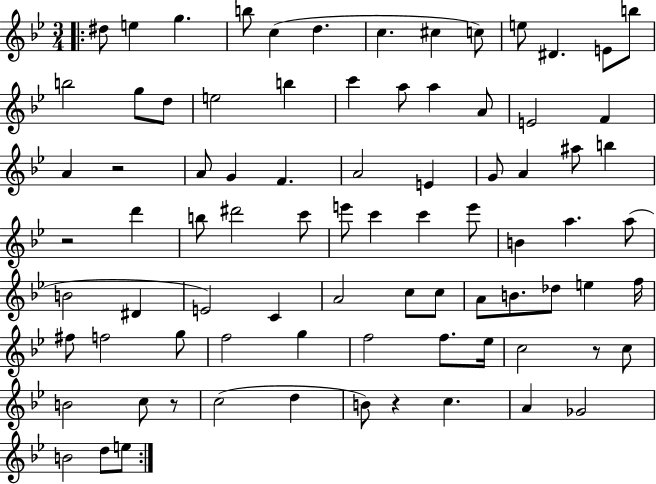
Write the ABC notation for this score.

X:1
T:
M:3/4
L:1/8
K:Bb
|: ^d =e2 g3 | =b (c2 d3 | c3 ^c2 =c) | =e ^D3 =E =b |
=b4 g d | =e4 =b2 | c'2 a a2 A | =E4 F2 |
A2 z4 | A G2 F3 | A4 =E2 | G A2 ^a =b2 |
z4 d'2 | =b ^d'4 c' | =e' c'2 c'2 =e' | =B2 a3 (a |
=B4 ^D2 | =E4) C2 | A4 c c | A =B3/2 _d =e2 f/2 |
^f =f4 g | f4 g2 | f4 f3/2 e/2 | c4 z c |
=B4 c z | (c4 d2 | =B) z2 c3 | A2 _G4 |
=B4 d =e :|